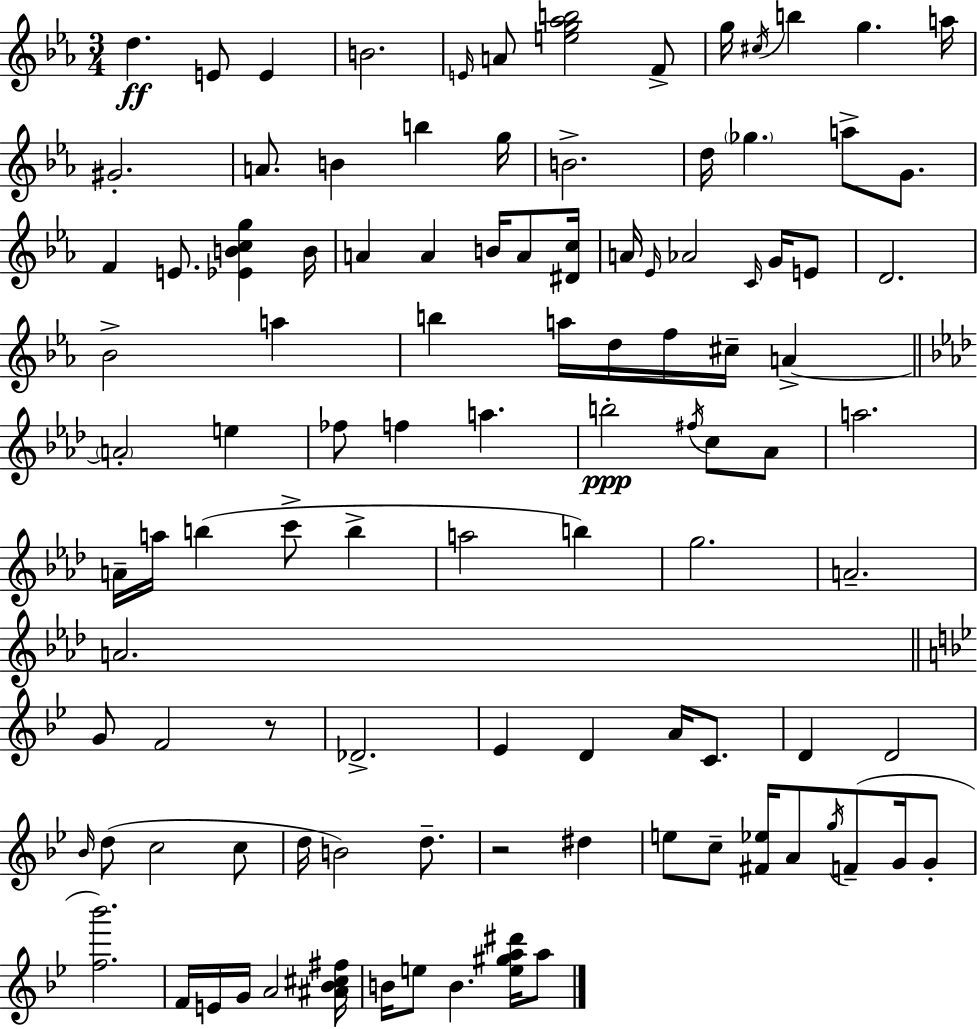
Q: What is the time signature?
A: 3/4